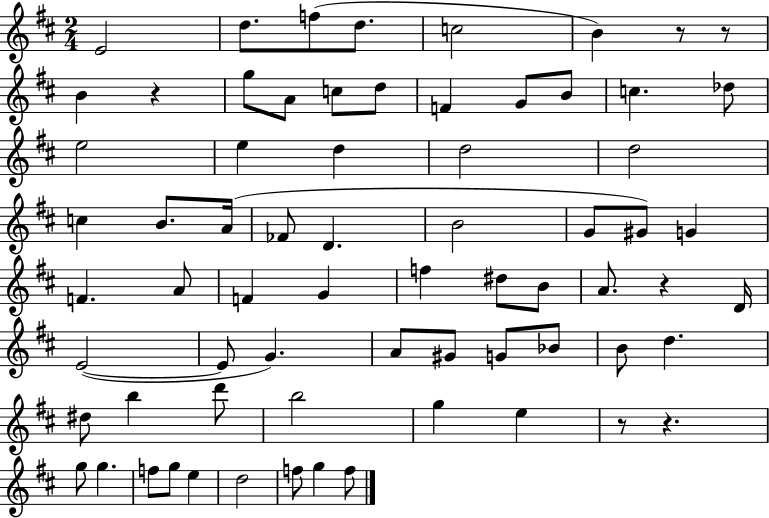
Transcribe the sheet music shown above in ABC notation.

X:1
T:
M:2/4
L:1/8
K:D
E4 | d3/2 (=f d3/2 | =c4 | B2) z z |
B2 z2 | g A =c d | =F2 G B | =c3 _d |
e4 | e2 d2 | d4 | d4 |
=c2 B3/2 (A/2 | _F D3 | B4 | G ^G) =G2 |
=F3 A | =F2 G2 | =f2 ^d B | A3/2 z2 D/2 |
(E4- | E G3) | A ^G =G _B | B d3 |
^d b2 =d' | b4 | g2 e2 | z z3 |
g g3 | =f g e2 | d4 | =f g2 =f |]